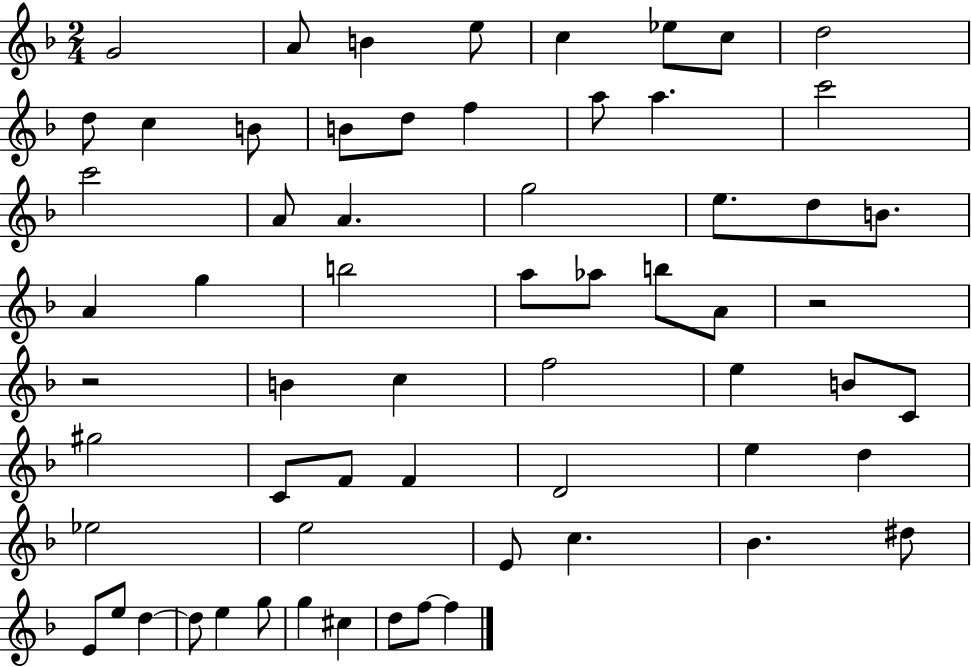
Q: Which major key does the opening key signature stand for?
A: F major